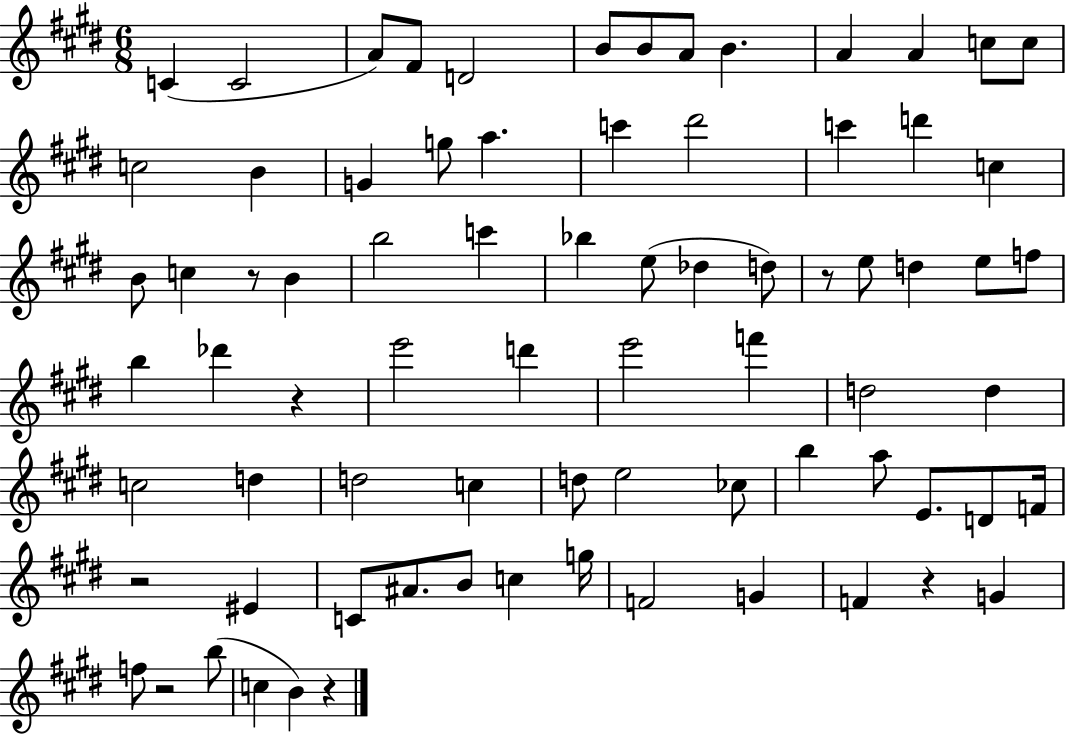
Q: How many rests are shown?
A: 7